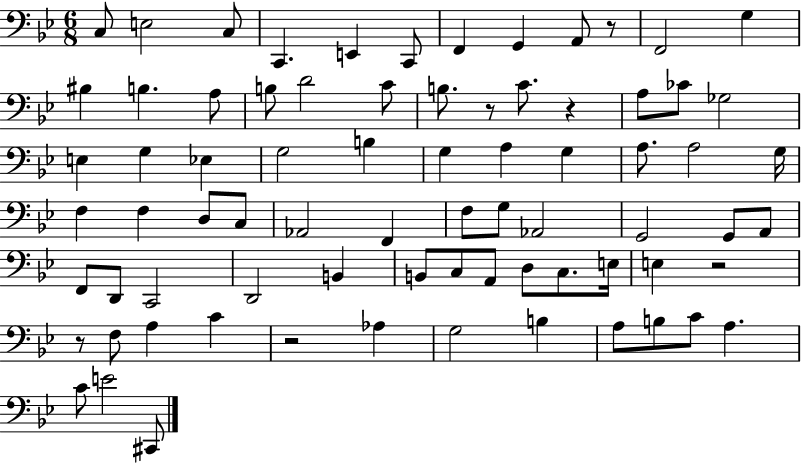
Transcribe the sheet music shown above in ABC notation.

X:1
T:
M:6/8
L:1/8
K:Bb clef=bass
C, =E,4 C, | C,,3 =E,,2 C,, | F,,2 G,,2 A,, z | F,,4 G,2 |
^B,2 =B,3 A, | =B, D4 C | =B,3/2 z C3/2 z2 | A, _C _G,4 |
=E,2 G,2 _E,2 | G,4 =B,2 | G,2 A,2 G,2 | A,3/2 A,4 G,/2 |
F,2 F,2 D, C, | _A,,4 F,,2 | F, G, _A,,4 | G,,4 G,, A,, |
F,, D,, C,,4 | D,,4 =B,,2 | =B,, C, A,, D, C,3/2 =E,/2 | =E,2 z4 |
z F, A,2 C2 | z4 _A,2 | G,4 =B,2 | A, =B, C A,3 |
C =E4 ^C,, |]